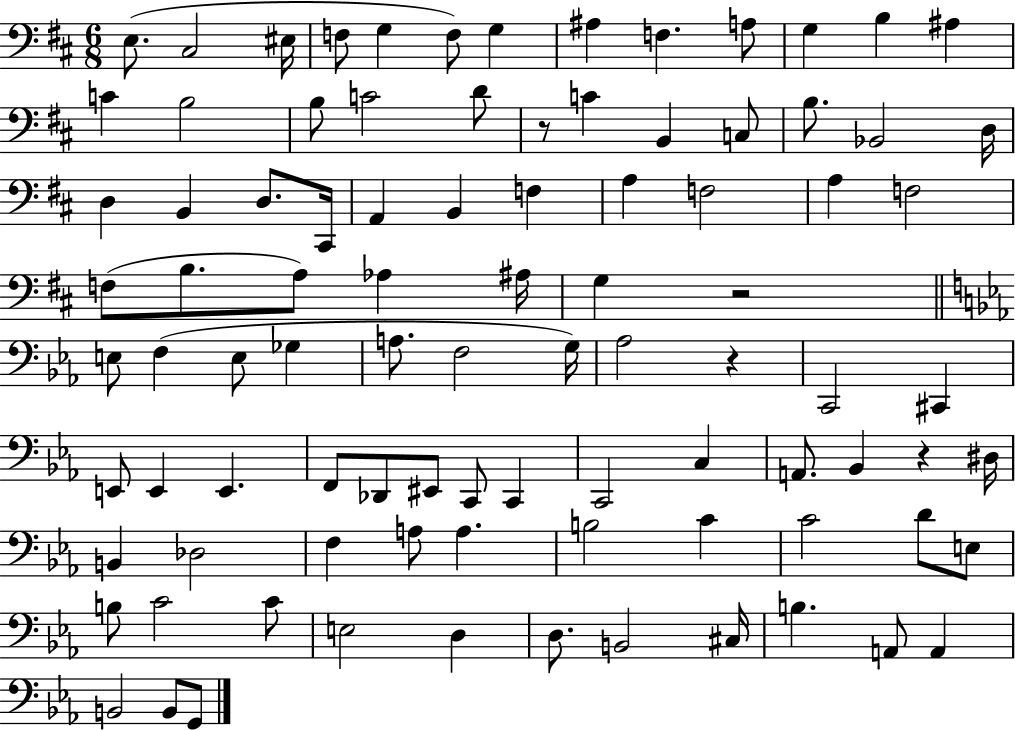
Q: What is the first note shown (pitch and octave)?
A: E3